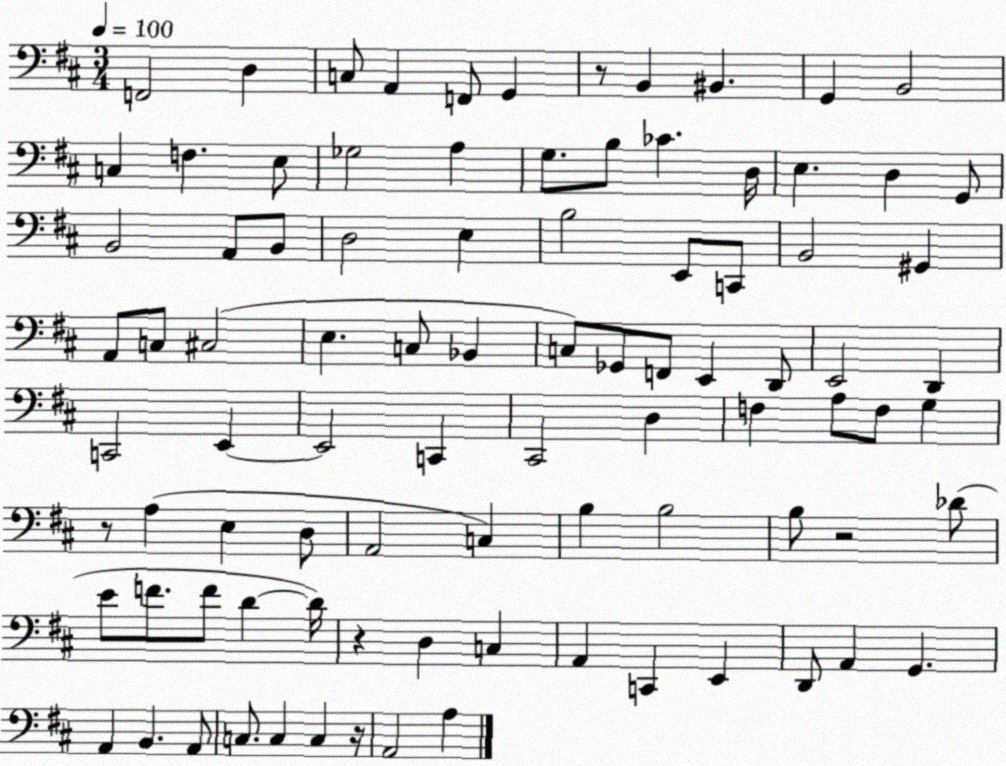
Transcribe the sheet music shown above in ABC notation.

X:1
T:
M:3/4
L:1/8
Q:1/4=100
K:D clef=bass
=F,,4 D,2 | =C, A,,2 =F,, G,,2 | z B,,2 ^B,,3 | G,,2 B,,4 |
=C,2 =F,3 E, | _G,4 A,2 | G,3/2 B, _C3 D,/2 | E,3 D,2 G,, |
B,,4 A,, B,, | D,4 E,2 | B,4 E,, =C,, | B,,4 ^G,,2 |
A,, =C, (^C,4 | E,3 =C, _B,,2 | =C,) _G,, =F,, E,,2 D,, | E,,4 D,,2 |
=C,,4 E,,2- | E,,4 =C,,2 | C,,4 D,2 | =F,2 A, =F, G,2 |
z (A,2 E,2 D, | A,,4 =C,2) | B,2 B,4 | B, z4 (_D |
E =F3/2 =F D2- D/2) | z2 D,2 =C,2 | A,,2 =C,,2 E,,2 | D,, A,,2 G,,3 |
A,,2 B,,3 A,, | =C,3/2 =C,2 =C,2 z/2 | A,,4 A,2 |]